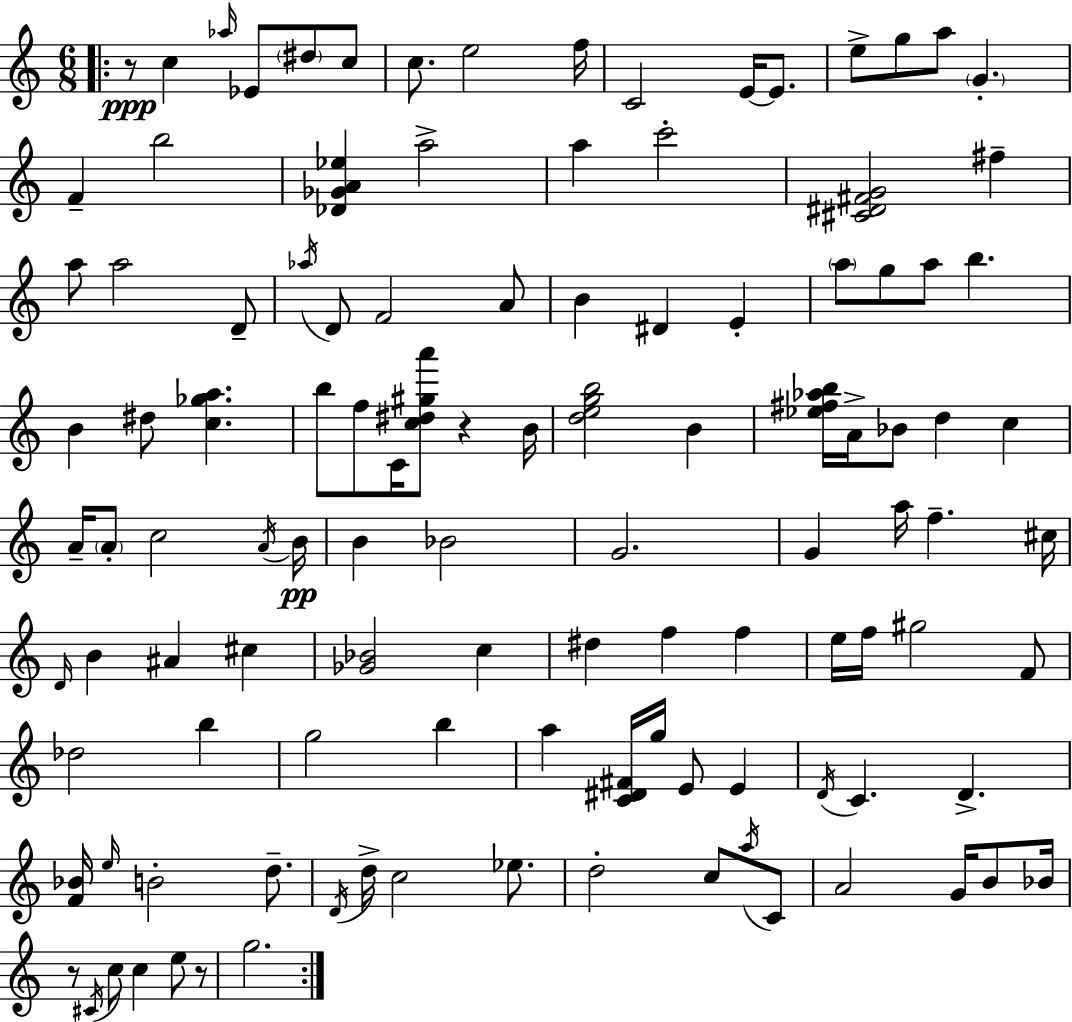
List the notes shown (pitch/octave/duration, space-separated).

R/e C5/q {Ab5/s} Eb4/e D#5/e C5/e C5/e. E5/h F5/s C4/h E4/s E4/e. E5/e G5/e A5/e G4/q. F4/q B5/h [Db4,Gb4,A4,Eb5]/q A5/h A5/q C6/h [C#4,D#4,F#4,G4]/h F#5/q A5/e A5/h D4/e {Ab5/s} D4/e F4/h A4/e B4/q D#4/q E4/q A5/e G5/e A5/e B5/q. B4/q D#5/e [C5,Gb5,A5]/q. B5/e F5/e C4/s [C5,D#5,G#5,A6]/e R/q B4/s [D5,E5,G5,B5]/h B4/q [Eb5,F#5,Ab5,B5]/s A4/s Bb4/e D5/q C5/q A4/s A4/e C5/h {A4/s} B4/s B4/q Bb4/h G4/h. G4/q A5/s F5/q. C#5/s {D4/s} B4/q A#4/q C#5/q [Gb4,Bb4]/h C5/q D#5/q F5/q F5/q E5/s F5/s G#5/h F4/e Db5/h B5/q G5/h B5/q A5/q [C4,D#4,F#4]/s G5/s E4/e E4/q {D4/s} C4/q. D4/q. [F4,Bb4]/s {E5/s} B4/h D5/e. {D4/s} D5/s C5/h Eb5/e. D5/h C5/e {A5/s} C4/e A4/h G4/s B4/e Bb4/s R/e {C#4/s} C5/e C5/q E5/e R/e G5/h.